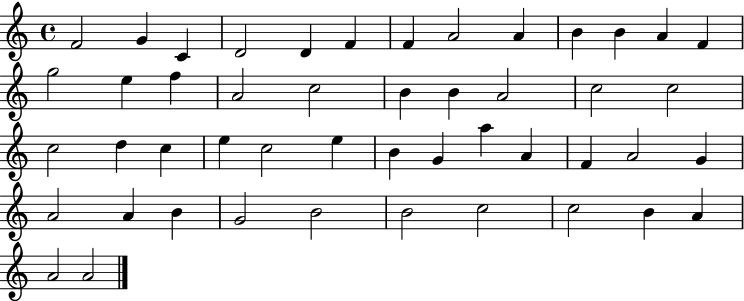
F4/h G4/q C4/q D4/h D4/q F4/q F4/q A4/h A4/q B4/q B4/q A4/q F4/q G5/h E5/q F5/q A4/h C5/h B4/q B4/q A4/h C5/h C5/h C5/h D5/q C5/q E5/q C5/h E5/q B4/q G4/q A5/q A4/q F4/q A4/h G4/q A4/h A4/q B4/q G4/h B4/h B4/h C5/h C5/h B4/q A4/q A4/h A4/h